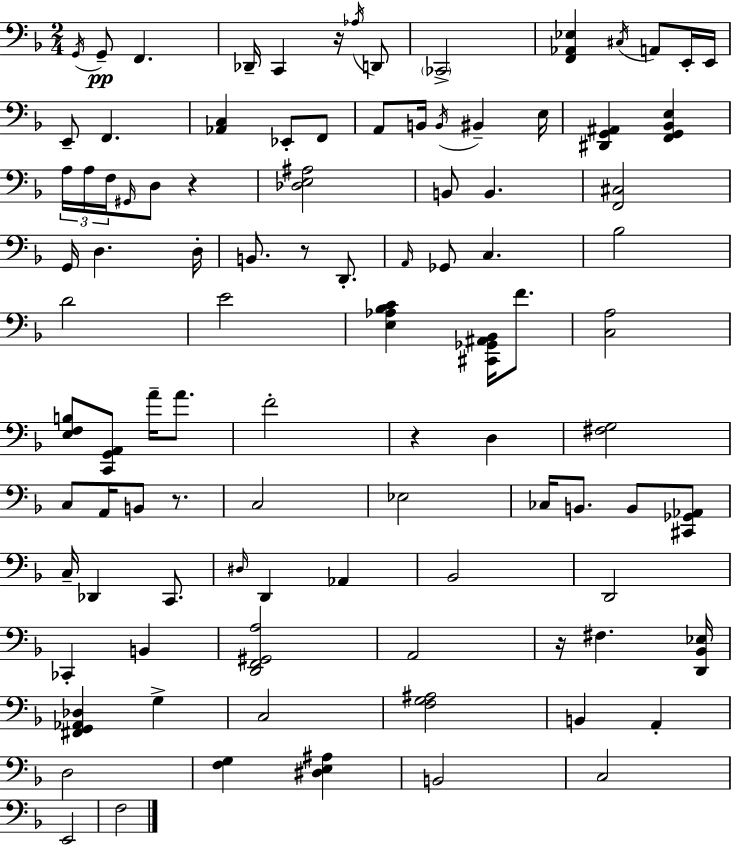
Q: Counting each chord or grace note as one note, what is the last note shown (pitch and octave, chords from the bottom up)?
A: F3